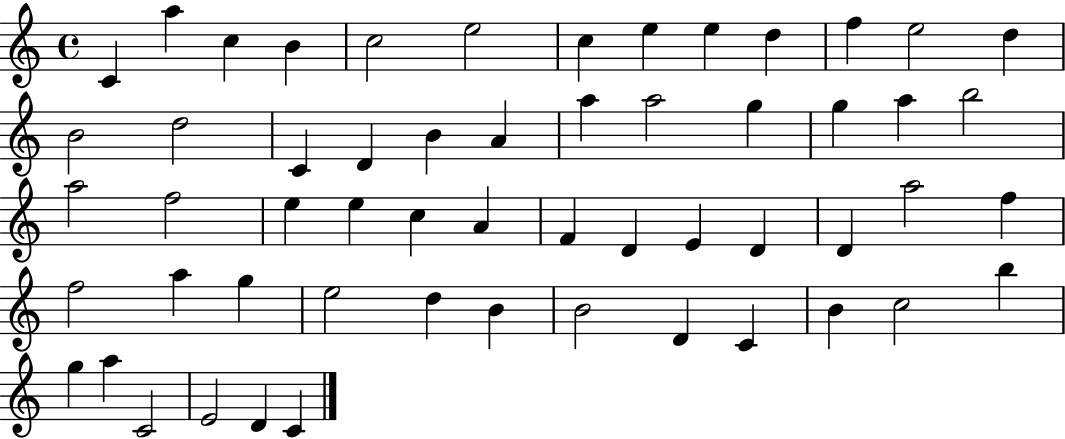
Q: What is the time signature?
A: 4/4